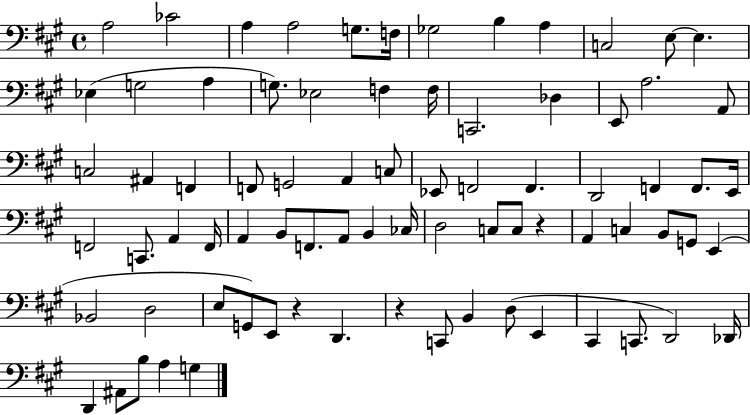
{
  \clef bass
  \time 4/4
  \defaultTimeSignature
  \key a \major
  a2 ces'2 | a4 a2 g8. f16 | ges2 b4 a4 | c2 e8~ e4. | \break ees4( g2 a4 | g8.) ees2 f4 f16 | c,2. des4 | e,8 a2. a,8 | \break c2 ais,4 f,4 | f,8 g,2 a,4 c8 | ees,8 f,2 f,4. | d,2 f,4 f,8. e,16 | \break f,2 c,8. a,4 f,16 | a,4 b,8 f,8. a,8 b,4 ces16 | d2 c8 c8 r4 | a,4 c4 b,8 g,8 e,4( | \break bes,2 d2 | e8 g,8) e,8 r4 d,4. | r4 c,8 b,4 d8( e,4 | cis,4 c,8. d,2) des,16 | \break d,4 ais,8 b8 a4 g4 | \bar "|."
}